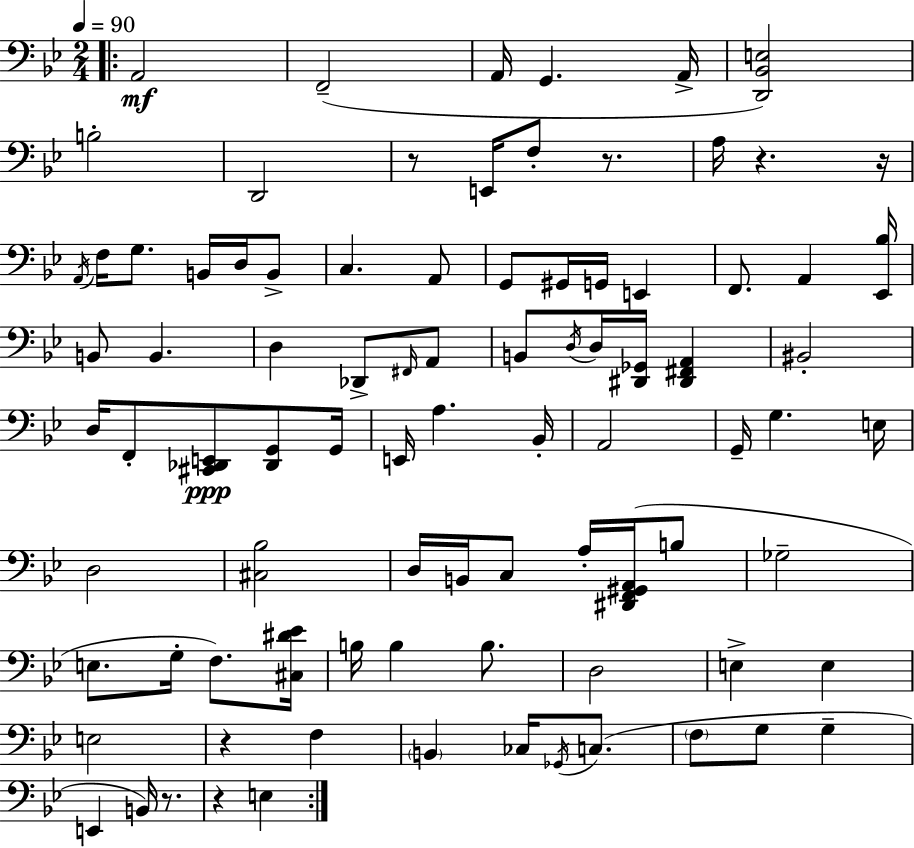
{
  \clef bass
  \numericTimeSignature
  \time 2/4
  \key bes \major
  \tempo 4 = 90
  \repeat volta 2 { \bar ".|:" a,2\mf | f,2--( | a,16 g,4. a,16-> | <d, bes, e>2) | \break b2-. | d,2 | r8 e,16 f8-. r8. | a16 r4. r16 | \break \acciaccatura { a,16 } f16 g8. b,16 d16 b,8-> | c4. a,8 | g,8 gis,16 g,16 e,4 | f,8. a,4 <ees, bes>16 | \break b,8 b,4. | d4 des,8-> \grace { fis,16 } a,8 | b,8 \acciaccatura { d16 } d16 <dis, ges,>16 <dis, fis, a,>4 | bis,2-. | \break d16 f,8-. <cis, des, e,>8\ppp <des, g,>8 g,16 | e,16 a4. bes,16-. | a,2 | g,16-- g4. e16 | \break d2 | <cis bes>2 | d16 b,16 c8 a16-. <dis, f, gis, a,>16( b8 | ges2-- | \break e8. g16-. f8.) <cis dis' ees'>16 | b16 b4 b8. | d2 | e4-> e4 | \break e2 | r4 f4 | \parenthesize b,4 ces16 \acciaccatura { ges,16 } c8.( | \parenthesize f8 g8 g4-- | \break e,4 b,16) r8. | r4 e4 | }
}